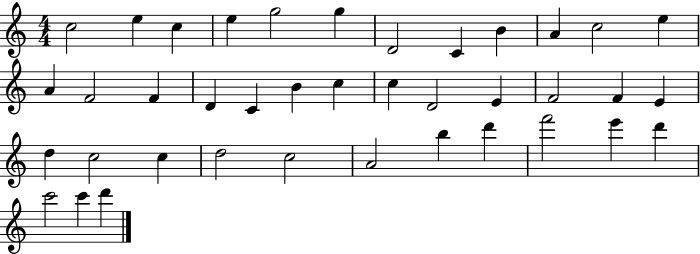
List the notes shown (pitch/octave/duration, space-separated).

C5/h E5/q C5/q E5/q G5/h G5/q D4/h C4/q B4/q A4/q C5/h E5/q A4/q F4/h F4/q D4/q C4/q B4/q C5/q C5/q D4/h E4/q F4/h F4/q E4/q D5/q C5/h C5/q D5/h C5/h A4/h B5/q D6/q F6/h E6/q D6/q C6/h C6/q D6/q